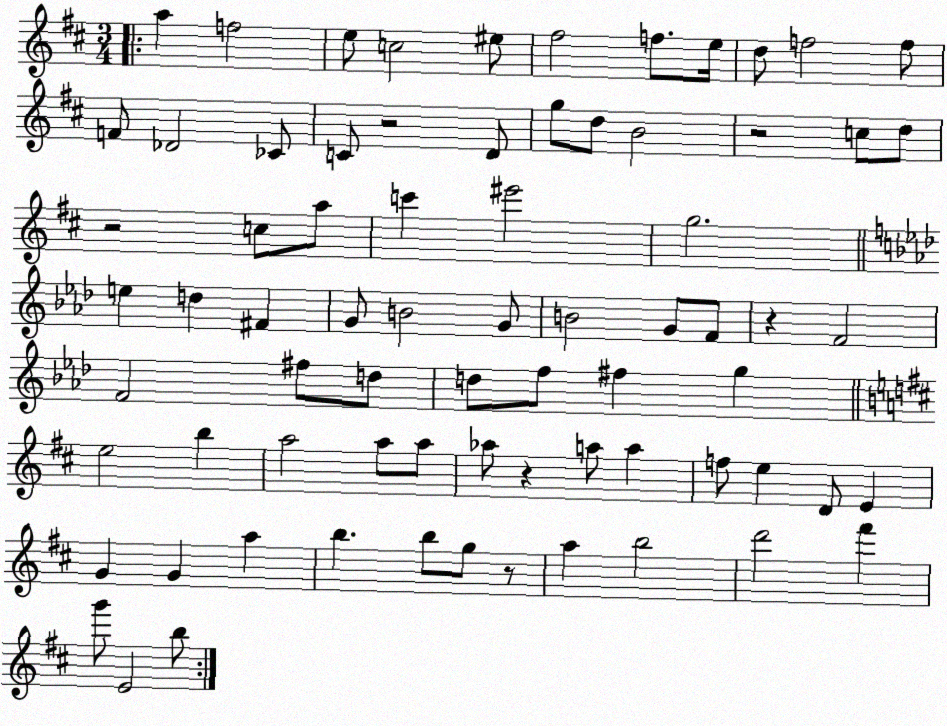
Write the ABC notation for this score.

X:1
T:
M:3/4
L:1/8
K:D
|: a2 =f4 | e =c4 ^e | f4 =f3/2 e/2 | d =f4 =f |
=F _D4 _C | =C z4 D | g d B4 | z4 =c d |
z4 =c a | =c'2 ^e'4 | g6 ||
K:Ab
=e2 =d2 ^F2 | G =B4 G | =B4 G F | z2 F4 |
F4 ^f =d | =d f ^f2 g2 ||
K:Bm
e4 b2 | a4 a a | _a z2 =a =a2 | =f e2 D E2 |
G2 G2 a2 | b3 b g z | a2 b4 | d'4 f'2 |
g' E4 b :|